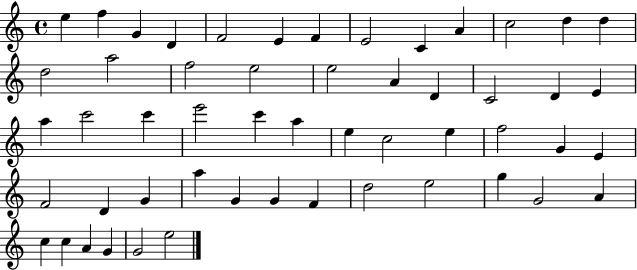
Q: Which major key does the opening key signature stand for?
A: C major